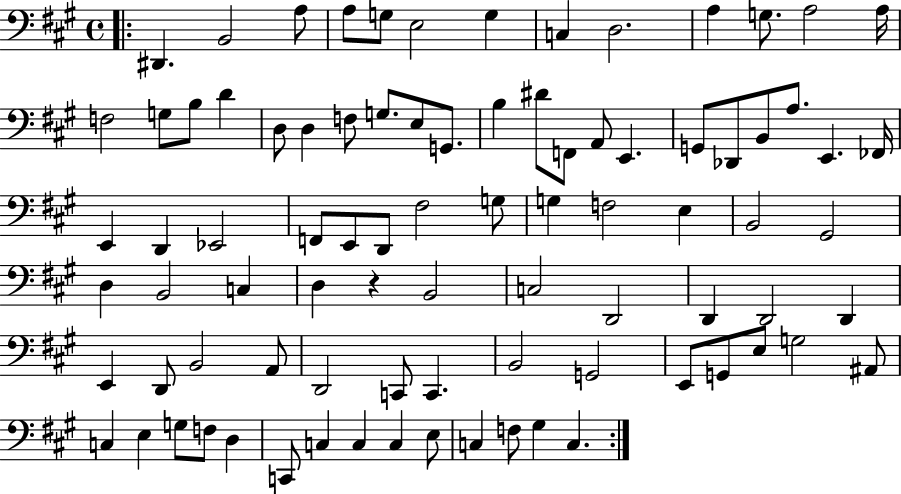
{
  \clef bass
  \time 4/4
  \defaultTimeSignature
  \key a \major
  \repeat volta 2 { \bar ".|:" dis,4. b,2 a8 | a8 g8 e2 g4 | c4 d2. | a4 g8. a2 a16 | \break f2 g8 b8 d'4 | d8 d4 f8 g8. e8 g,8. | b4 dis'8 f,8 a,8 e,4. | g,8 des,8 b,8 a8. e,4. fes,16 | \break e,4 d,4 ees,2 | f,8 e,8 d,8 fis2 g8 | g4 f2 e4 | b,2 gis,2 | \break d4 b,2 c4 | d4 r4 b,2 | c2 d,2 | d,4 d,2 d,4 | \break e,4 d,8 b,2 a,8 | d,2 c,8 c,4. | b,2 g,2 | e,8 g,8 e8 g2 ais,8 | \break c4 e4 g8 f8 d4 | c,8 c4 c4 c4 e8 | c4 f8 gis4 c4. | }
}